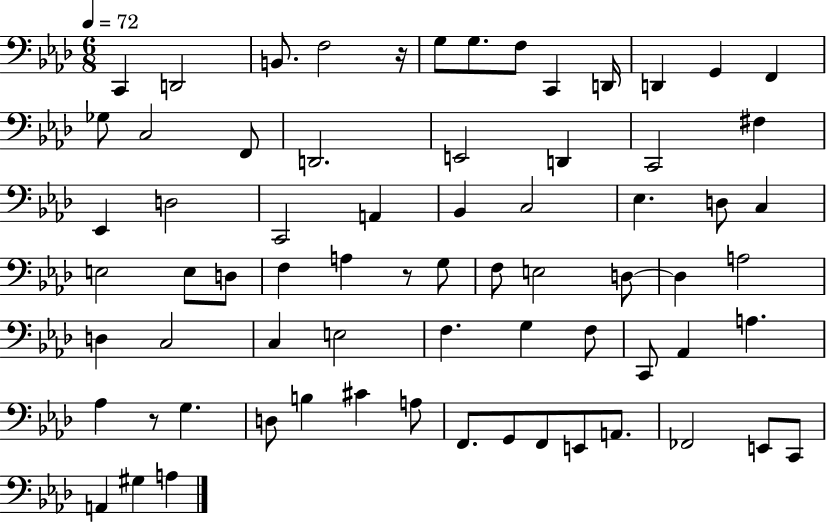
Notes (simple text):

C2/q D2/h B2/e. F3/h R/s G3/e G3/e. F3/e C2/q D2/s D2/q G2/q F2/q Gb3/e C3/h F2/e D2/h. E2/h D2/q C2/h F#3/q Eb2/q D3/h C2/h A2/q Bb2/q C3/h Eb3/q. D3/e C3/q E3/h E3/e D3/e F3/q A3/q R/e G3/e F3/e E3/h D3/e D3/q A3/h D3/q C3/h C3/q E3/h F3/q. G3/q F3/e C2/e Ab2/q A3/q. Ab3/q R/e G3/q. D3/e B3/q C#4/q A3/e F2/e. G2/e F2/e E2/e A2/e. Fb2/h E2/e C2/e A2/q G#3/q A3/q